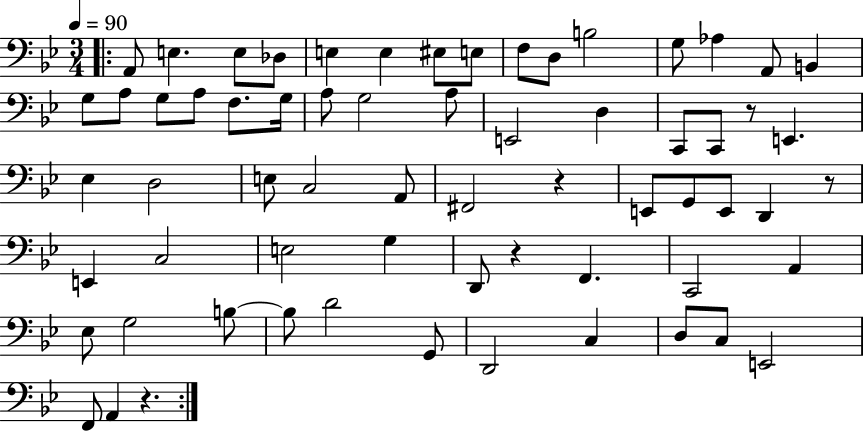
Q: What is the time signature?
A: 3/4